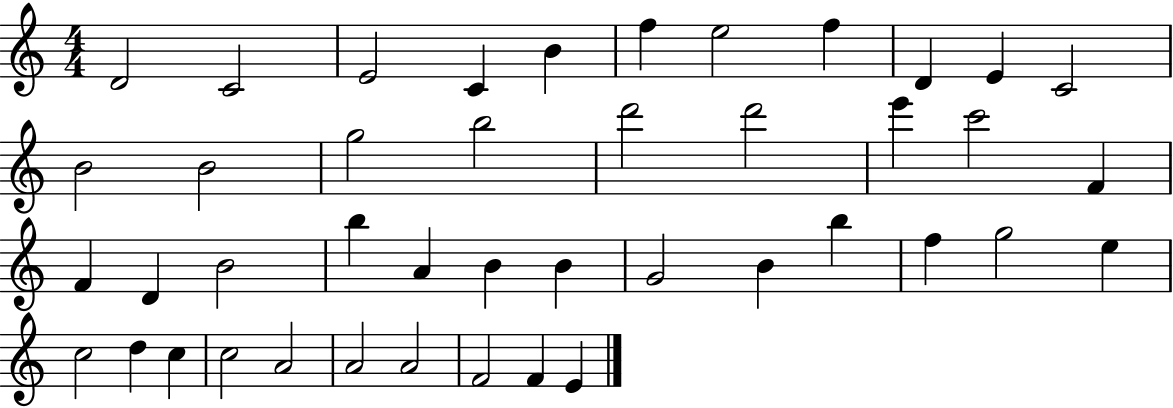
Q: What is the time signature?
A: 4/4